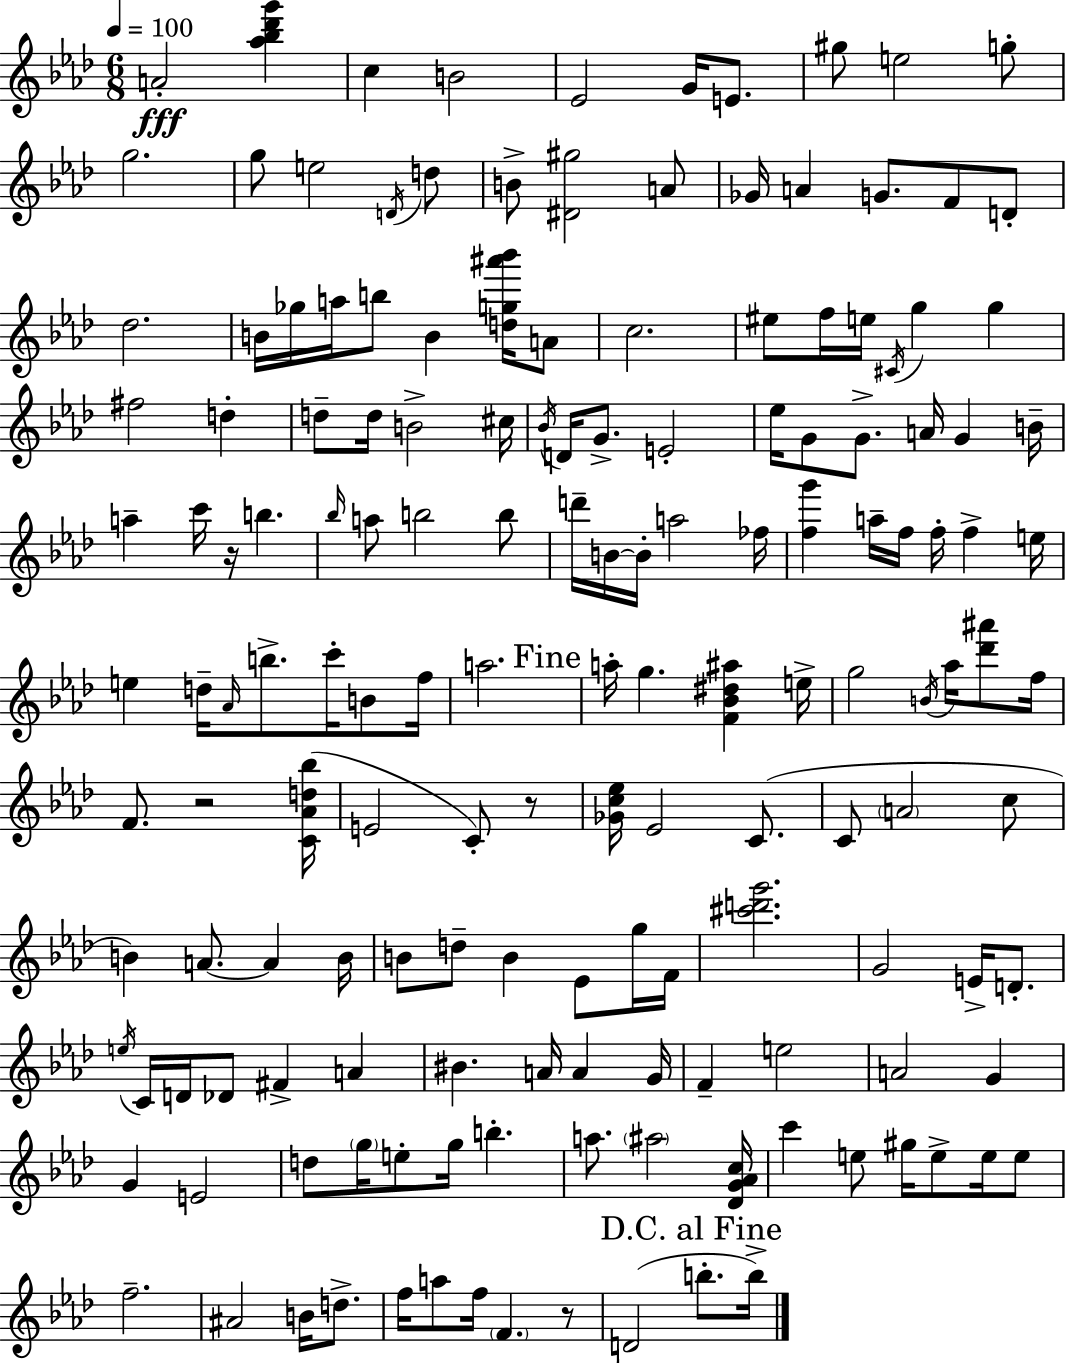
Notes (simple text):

A4/h [Ab5,Bb5,Db6,G6]/q C5/q B4/h Eb4/h G4/s E4/e. G#5/e E5/h G5/e G5/h. G5/e E5/h {D4/s} D5/e B4/e [D#4,G#5]/h A4/e Gb4/s A4/q G4/e. F4/e D4/e Db5/h. B4/s Gb5/s A5/s B5/e B4/q [D5,G5,A#6,Bb6]/s A4/e C5/h. E#5/e F5/s E5/s {C#4/s} G5/q G5/q F#5/h D5/q D5/e D5/s B4/h C#5/s {Bb4/s} D4/s G4/e. E4/h Eb5/s G4/e G4/e. A4/s G4/q B4/s A5/q C6/s R/s B5/q. {Bb5/s} A5/e B5/h B5/e D6/s B4/s B4/s A5/h Fb5/s [F5,G6]/q A5/s F5/s F5/s F5/q E5/s E5/q D5/s {Ab4/s} B5/e. C6/s B4/e F5/s A5/h. A5/s G5/q. [F4,Bb4,D#5,A#5]/q E5/s G5/h {B4/s} Ab5/s [Db6,A#6]/e F5/s F4/e. R/h [C4,Ab4,D5,Bb5]/s E4/h C4/e R/e [Gb4,C5,Eb5]/s Eb4/h C4/e. C4/e A4/h C5/e B4/q A4/e. A4/q B4/s B4/e D5/e B4/q Eb4/e G5/s F4/s [C#6,D6,G6]/h. G4/h E4/s D4/e. {E5/s} C4/s D4/s Db4/e F#4/q A4/q B#4/q. A4/s A4/q G4/s F4/q E5/h A4/h G4/q G4/q E4/h D5/e G5/s E5/e G5/s B5/q. A5/e. A#5/h [Db4,G4,Ab4,C5]/s C6/q E5/e G#5/s E5/e E5/s E5/e F5/h. A#4/h B4/s D5/e. F5/s A5/e F5/s F4/q. R/e D4/h B5/e. B5/s